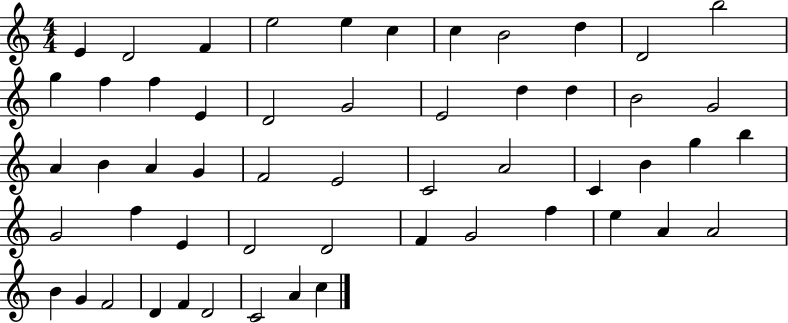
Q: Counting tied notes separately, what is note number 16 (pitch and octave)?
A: D4